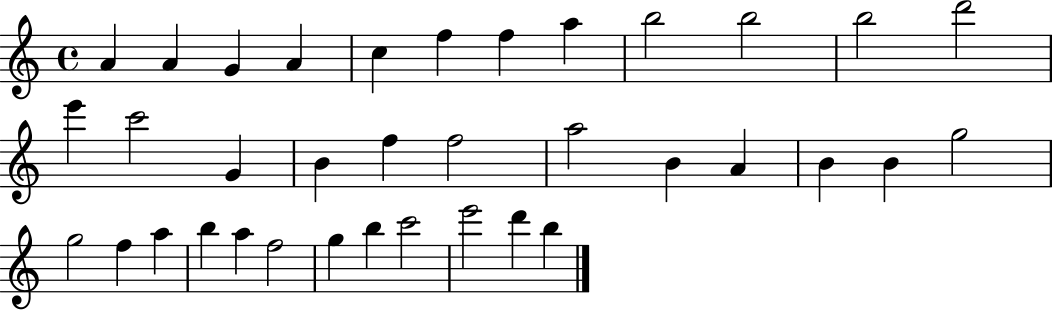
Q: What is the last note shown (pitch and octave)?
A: B5